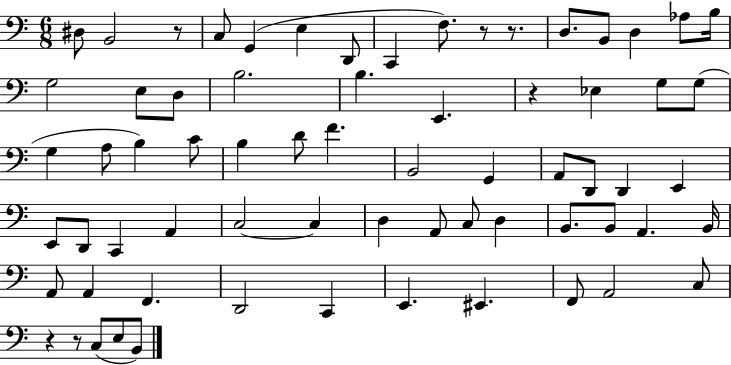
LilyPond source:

{
  \clef bass
  \numericTimeSignature
  \time 6/8
  \key c \major
  dis8 b,2 r8 | c8 g,4( e4 d,8 | c,4 f8.) r8 r8. | d8. b,8 d4 aes8 b16 | \break g2 e8 d8 | b2. | b4. e,4. | r4 ees4 g8 g8( | \break g4 a8 b4) c'8 | b4 d'8 f'4. | b,2 g,4 | a,8 d,8 d,4 e,4 | \break e,8 d,8 c,4 a,4 | c2~ c4 | d4 a,8 c8 d4 | b,8. b,8 a,4. b,16 | \break a,8 a,4 f,4. | d,2 c,4 | e,4. eis,4. | f,8 a,2 c8 | \break r4 r8 c8( e8 b,8) | \bar "|."
}